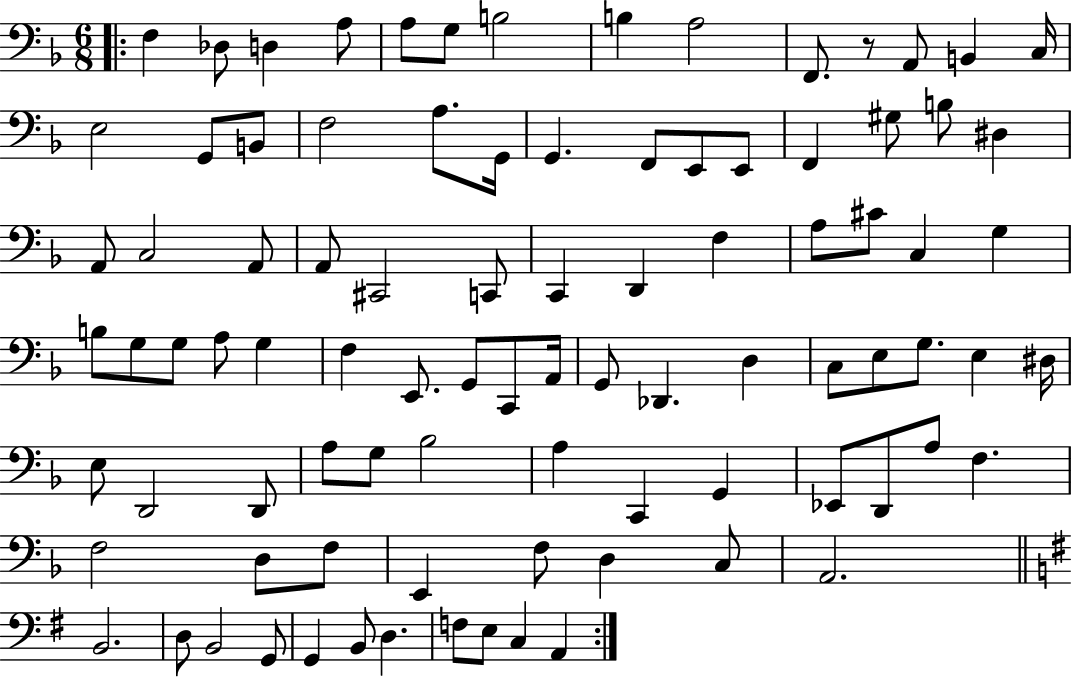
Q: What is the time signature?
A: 6/8